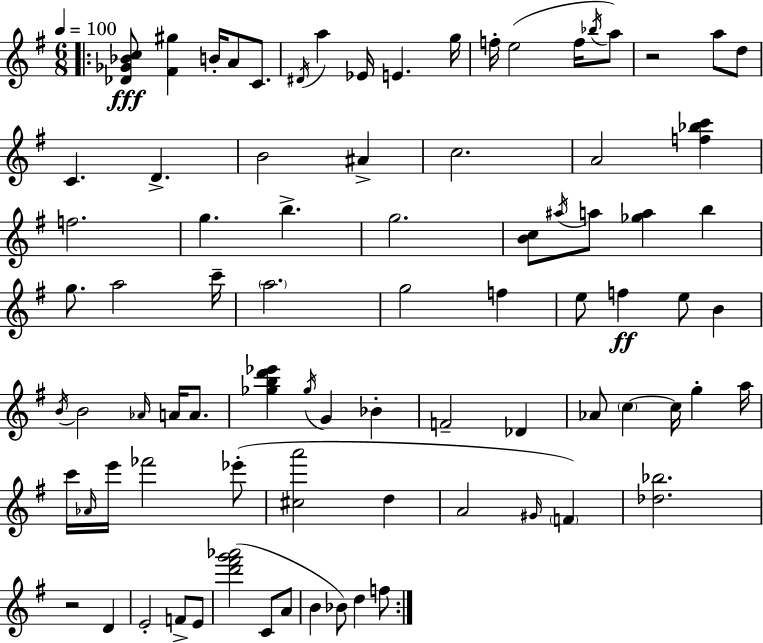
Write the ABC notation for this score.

X:1
T:
M:6/8
L:1/8
Q:1/4=100
K:Em
|: !fff![_D_G_Bc] [F^g]2 .=B/2 A C3/2 | {/^D/2} a2 _E/2 =E3 g/2 | .=f/2 (e4 =f/2 {/_b/2} a) | z4 a d |
C3 !accent!D3 | B4 !accent!^A2 | c6 | A4 [=f_bc']2 |
=f6 | g3 !accent!b3 | g6 | [Bc] {/^a/2} =a [_g=a]2 b2 |
g3/2 a4 !tenuto!c'/2 | a6 | g4 =f2 | e !ff!=f2 e B2 |
{/B/2} B4 {_A/2} =A/2 =A3/2 | [_gbd'_e']2 {/_g/2} =G2 ._B2 | !tenuto!=F4 _D2 | _A c2- c/2 .g2 =a/2 |
c'/2 {_A/2} e'/2 _f'4 (._e' | [^ca']4 d2 | A4 {^G/2} =F2) | [_d_b]6 |
z4 D2 | .E4 !accent!=F E | ([d'f'g'_a']4 C =A | B2 _B) d2 =f :|